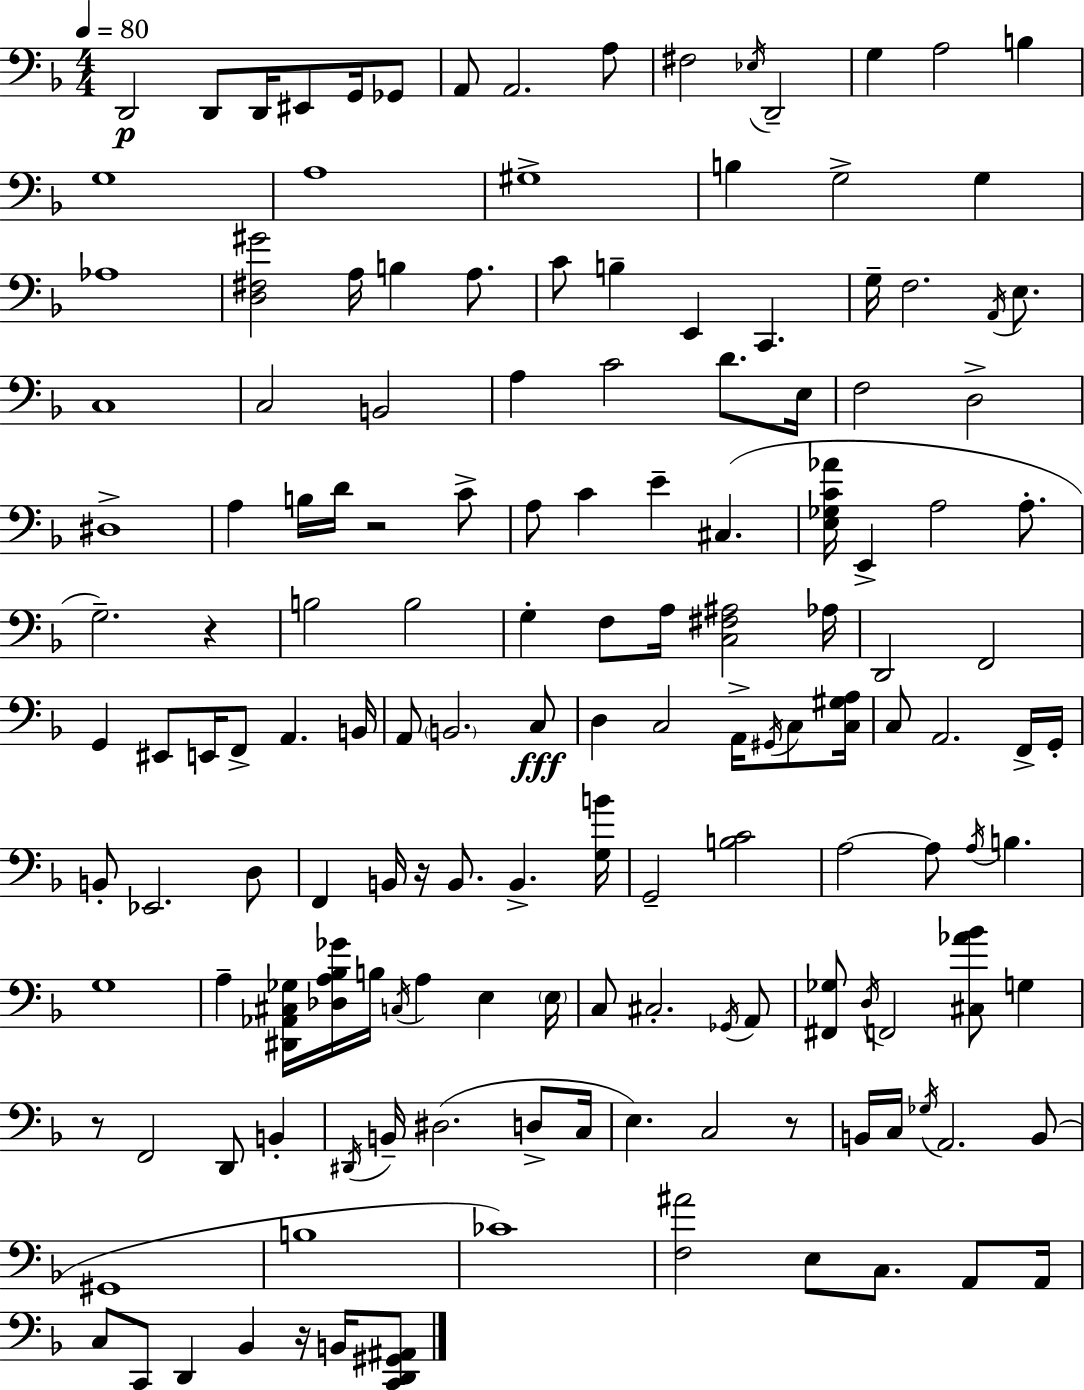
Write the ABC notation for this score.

X:1
T:
M:4/4
L:1/8
Q:1/4=80
K:F clef=bass
!p!D,,4 D,, D,,/2 ^E,, G,,/2 _G,, | A,, A,,6 A, | ^F,4 {/_E,/2} !tenuto!D,,4 | G,2 A,4 =B,2 |
G,8 | A,8 | !accent!^G,8 | =B,2 !accent!G,4 G,2 |
_A,8 | [D,^F,^G]4 A,/2 =B,2 A,3/2 | C !tenuto!=B,2 E,,2 C,,3 | !tenuto!G,/2 F,6 {/A,,/2} E,3/2 |
C,8 | C,4 =B,,4 | A,2 C4 D3/2 E,/2 | F,4 !accent!D,4 |
!accent!^D,8 | A,2 =B,/2 D/2 z4 !accent!C | A, C2 !tenuto!E2 (^C,3 | [E,_G,C_A]/2 !accent!E,,2 =A,4 .=A,3/2 |
!tenuto!G,6) z2 | =B,4 =B,4 | .G,2 F, A,/2 [C,^F,^A,]4 _A,/2 | D,,4 F,,4 |
G,,2 ^E,, =E,,/2 !accent!F,, A,,3 =B,,/2 | A,, =B,,6 !fff!C, | D,2 C,4 !accent!A,,/2 {/^G,,/2} C, [C,^G,A,]/2 | C, A,,6 !accent!F,,/2 .G,,/2 |
.=B,, _E,,6 D, | F,,2 =B,,/2 z/2 =B,,3/2 !accent!=B,,3 [G,=B]/2 | !tenuto!G,,4 [=B,C]4 | A,4- A, {/A,/2} =B,3 |
G,8 | !tenuto!A,2 [^D,,_A,,^C,_G,]/2 [_D,=A,B,_G]/2 =B,/2 {/=C,/2} =A,2 E,2 E,/2 | C, .^C,6 {/_G,,/2} A,, | [^F,,_G,] {/D,/2} =F,,4 [^C,_AB] =G,2 |
z F,,4 D,, .=B,,2 | {/^D,,/2} !tenuto!=B,,/2 (^D,6 !accent!=D, C,/2 | E,3) C,4 z | =B,,/2 C,/2 {/_G,/2} A,,6 (=B,, |
^G,,8 | =B,8 | _C8) | [F,^A]4 E, C,3/2 =A,, =A,,/2 |
C, C,, D,,2 B,,2 z/2 =B,,/2 [C,,D,,^G,,^A,,] |]